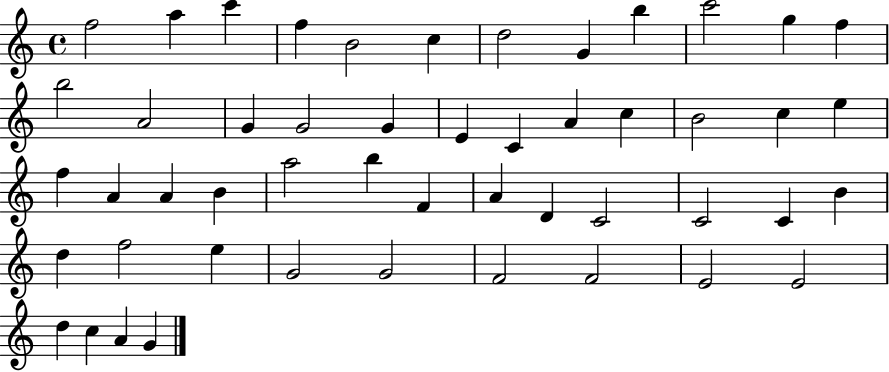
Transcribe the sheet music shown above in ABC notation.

X:1
T:
M:C
L:1/8
K:C
f4 a2 c'2 | f2 B4 c2 | d4 G2 b2 | c'4 g2 f2 |
b4 A4 | G2 G4 G2 | E2 C2 A2 c2 | B4 c2 e2 |
f2 A2 A2 B2 | a4 b2 F2 | A2 D2 C4 | C4 C2 B2 |
d2 f4 e2 | G4 G4 | F4 F4 | E4 E4 |
d2 c2 A2 G2 |]